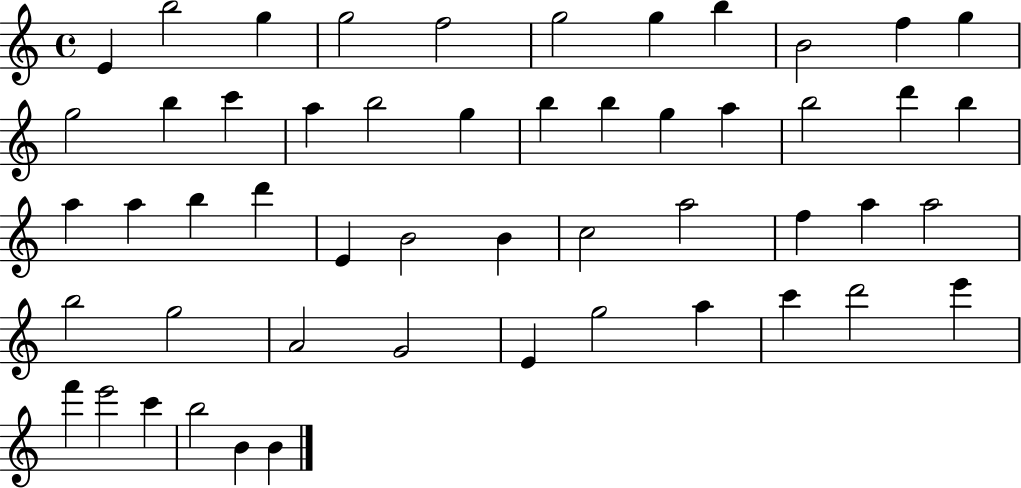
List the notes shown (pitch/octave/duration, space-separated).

E4/q B5/h G5/q G5/h F5/h G5/h G5/q B5/q B4/h F5/q G5/q G5/h B5/q C6/q A5/q B5/h G5/q B5/q B5/q G5/q A5/q B5/h D6/q B5/q A5/q A5/q B5/q D6/q E4/q B4/h B4/q C5/h A5/h F5/q A5/q A5/h B5/h G5/h A4/h G4/h E4/q G5/h A5/q C6/q D6/h E6/q F6/q E6/h C6/q B5/h B4/q B4/q